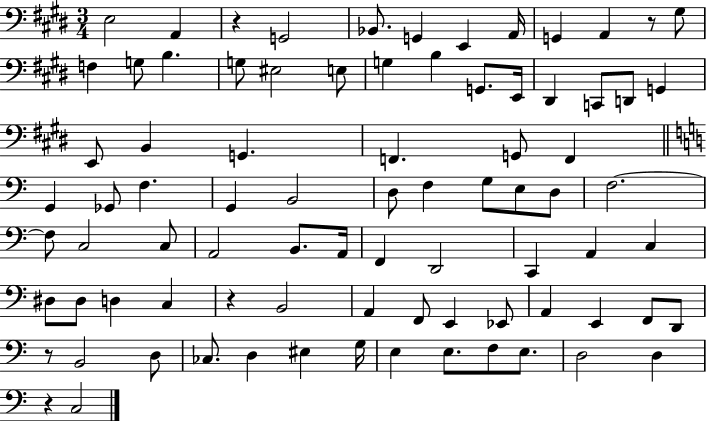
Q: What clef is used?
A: bass